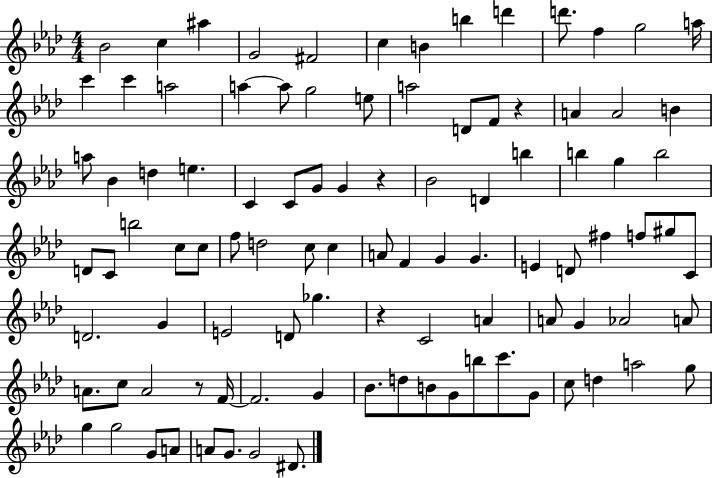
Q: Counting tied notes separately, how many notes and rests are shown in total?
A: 99